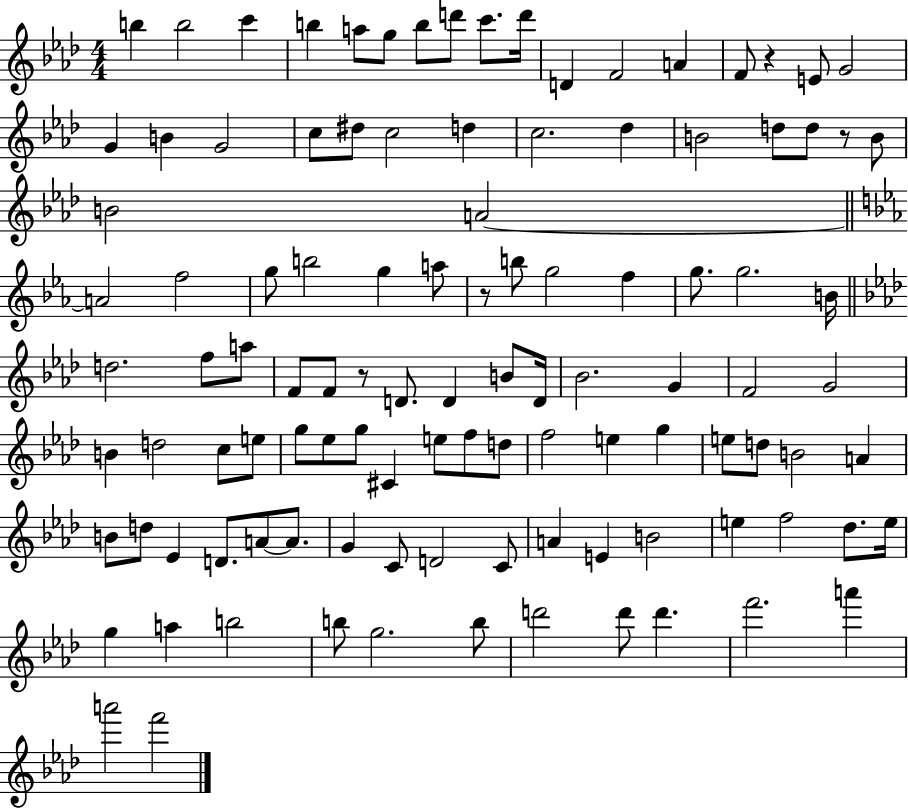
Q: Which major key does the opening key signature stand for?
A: Ab major